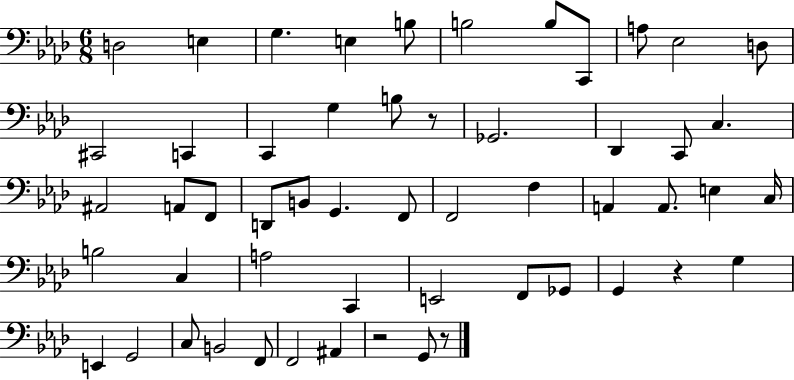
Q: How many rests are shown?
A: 4